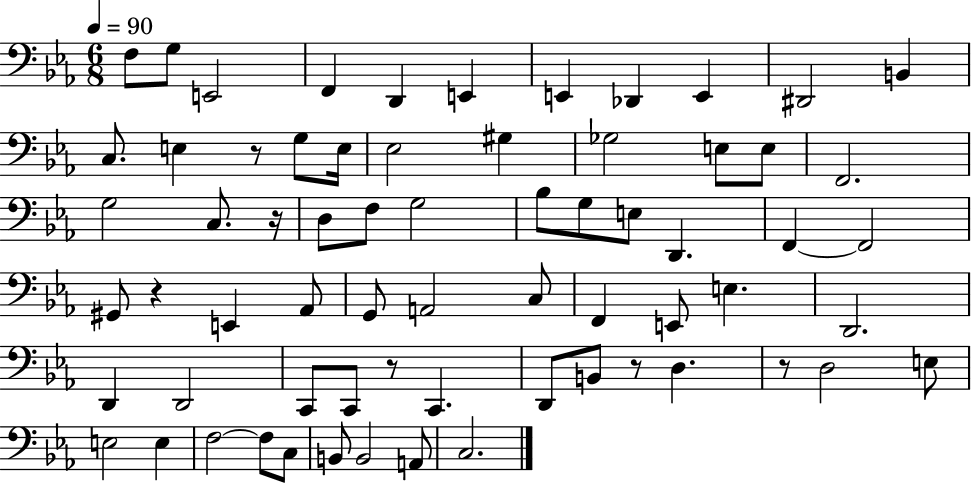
X:1
T:
M:6/8
L:1/8
Q:1/4=90
K:Eb clef=bass
F, G, =E,,4 | F,,2 D,,2 =E,,2 | =E,,2 _D,,2 =E,,2 | ^D,,4 =B,,2 |
C,3/2 =E,2 z G, =E,/2 | E,4 ^G,2 | _G,4 =E, =E, | F,,6 |
G,4 C,3/2 z/2 | D, F, G,4 | B, G, =E, D,,3 | F,,2- F,,4 |
^G,, z2 =E,,2 A,, | G,, =A,,4 C, | F,,2 =E,, =E,3 | D,,6 |
D,,2 D,,4 | C,, C,, z C,,3 | D,, =B,, z D,3 | z D,4 =E, |
=E,4 =E,2 | F,4- F, C, | =B,, =B,,4 =A,, | C,6 |]